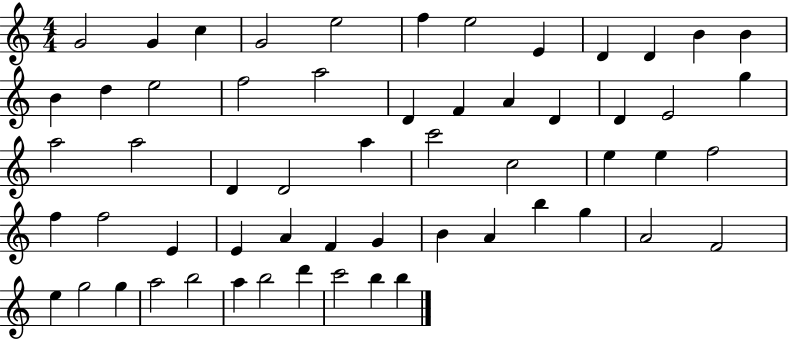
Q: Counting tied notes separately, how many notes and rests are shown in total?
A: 58